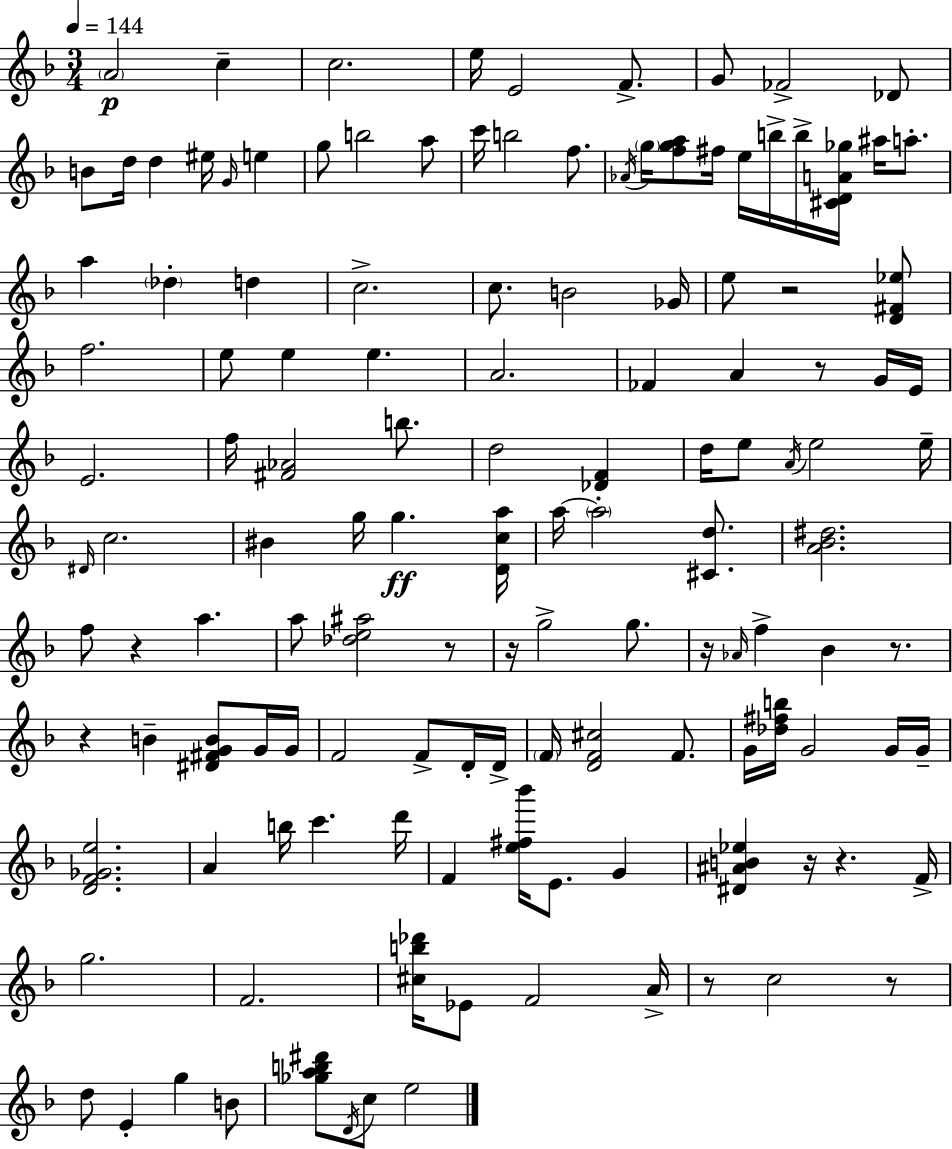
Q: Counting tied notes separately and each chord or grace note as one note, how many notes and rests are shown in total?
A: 133